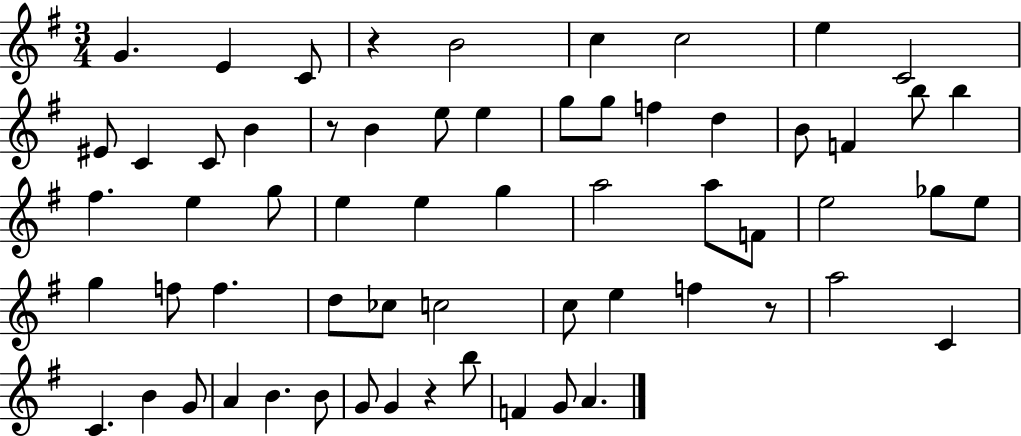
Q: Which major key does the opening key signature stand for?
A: G major